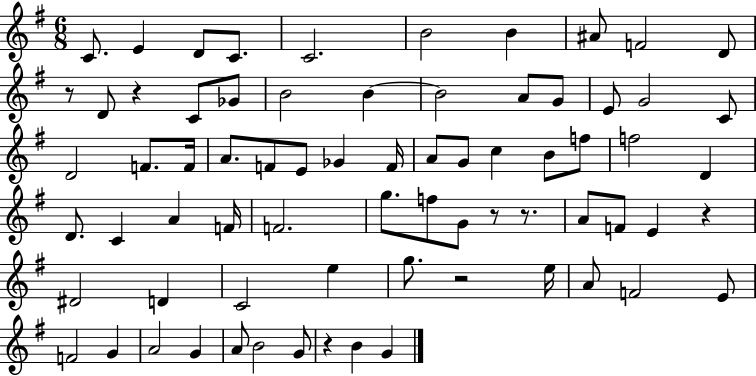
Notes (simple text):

C4/e. E4/q D4/e C4/e. C4/h. B4/h B4/q A#4/e F4/h D4/e R/e D4/e R/q C4/e Gb4/e B4/h B4/q B4/h A4/e G4/e E4/e G4/h C4/e D4/h F4/e. F4/s A4/e. F4/e E4/e Gb4/q F4/s A4/e G4/e C5/q B4/e F5/e F5/h D4/q D4/e. C4/q A4/q F4/s F4/h. G5/e. F5/e G4/e R/e R/e. A4/e F4/e E4/q R/q D#4/h D4/q C4/h E5/q G5/e. R/h E5/s A4/e F4/h E4/e F4/h G4/q A4/h G4/q A4/e B4/h G4/e R/q B4/q G4/q